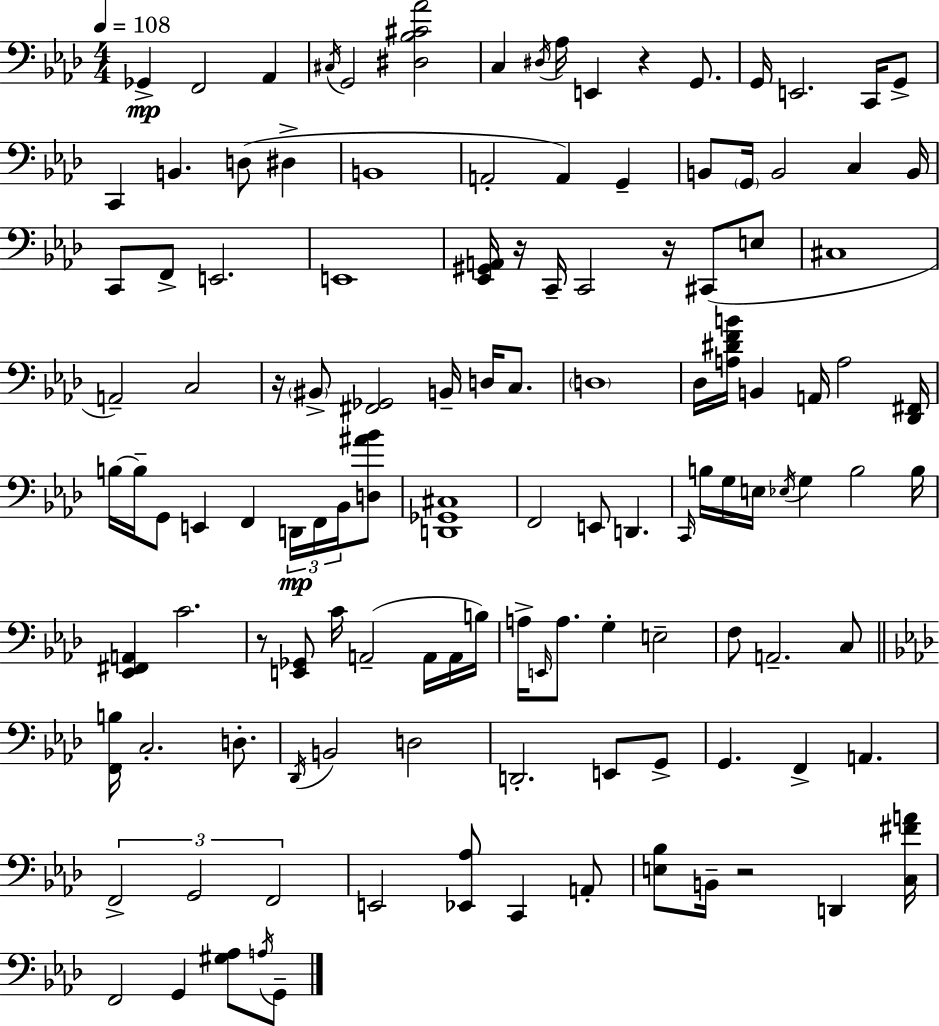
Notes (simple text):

Gb2/q F2/h Ab2/q {C#3/s} G2/h [D#3,Bb3,C#4,Ab4]/h C3/q {D#3/s} Ab3/s E2/q R/q G2/e. G2/s E2/h. C2/s G2/e C2/q B2/q. D3/e D#3/q B2/w A2/h A2/q G2/q B2/e G2/s B2/h C3/q B2/s C2/e F2/e E2/h. E2/w [Eb2,G#2,A2]/s R/s C2/s C2/h R/s C#2/e E3/e C#3/w A2/h C3/h R/s B#2/e [F#2,Gb2]/h B2/s D3/s C3/e. D3/w Db3/s [A3,D#4,F4,B4]/s B2/q A2/s A3/h [Db2,F#2]/s B3/s B3/s G2/e E2/q F2/q 3(D2/s F2/s Bb2/s) [D3,A#4,Bb4]/e [D2,Gb2,C#3]/w F2/h E2/e D2/q. {C2/s} B3/s G3/s E3/s {Eb3/s} G3/q B3/h B3/s [Eb2,F#2,A2]/q C4/h. R/e [E2,Gb2]/e C4/s A2/h A2/s A2/s B3/s A3/s {E2/s} A3/e. G3/q E3/h F3/e A2/h. C3/e [F2,B3]/s C3/h. D3/e. {Db2/s} B2/h D3/h D2/h. E2/e G2/e G2/q. F2/q A2/q. 3(F2/h G2/h F2/h) E2/h [Eb2,Ab3]/e C2/q A2/e [E3,Bb3]/e B2/s R/h D2/q [C3,F#4,A4]/s F2/h G2/q [G#3,Ab3]/e {A3/s} G2/e